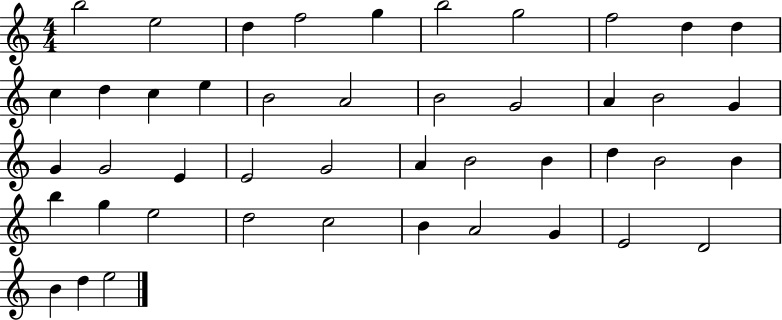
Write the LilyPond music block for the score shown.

{
  \clef treble
  \numericTimeSignature
  \time 4/4
  \key c \major
  b''2 e''2 | d''4 f''2 g''4 | b''2 g''2 | f''2 d''4 d''4 | \break c''4 d''4 c''4 e''4 | b'2 a'2 | b'2 g'2 | a'4 b'2 g'4 | \break g'4 g'2 e'4 | e'2 g'2 | a'4 b'2 b'4 | d''4 b'2 b'4 | \break b''4 g''4 e''2 | d''2 c''2 | b'4 a'2 g'4 | e'2 d'2 | \break b'4 d''4 e''2 | \bar "|."
}